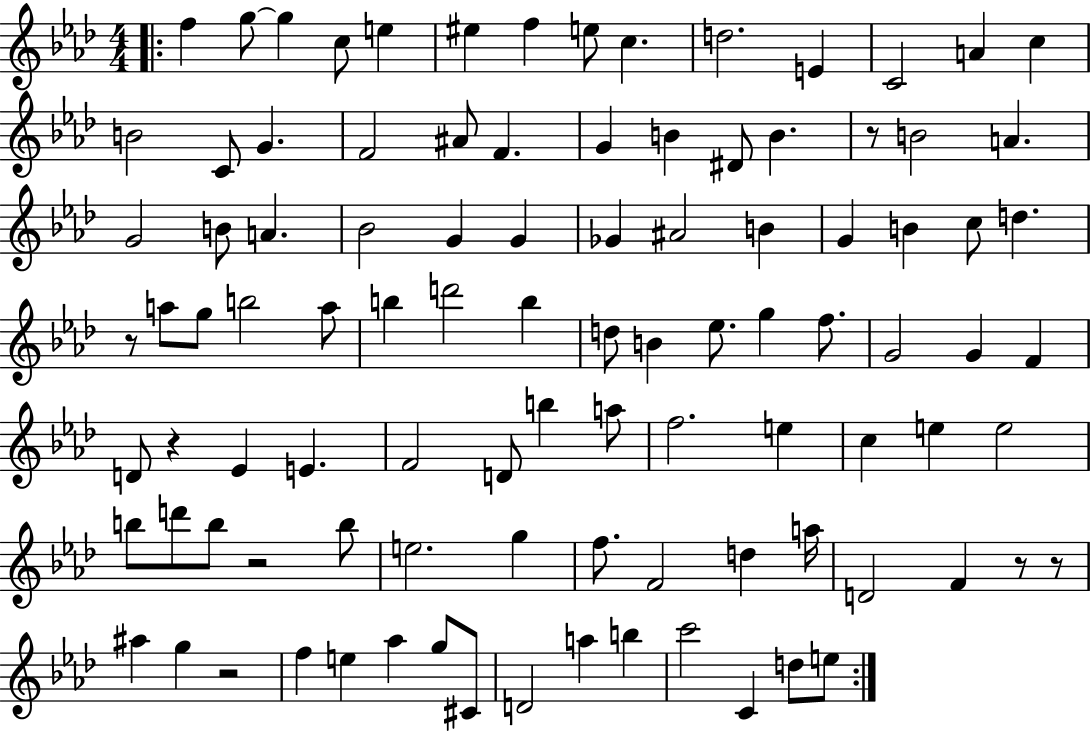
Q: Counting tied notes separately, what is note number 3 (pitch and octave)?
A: G5